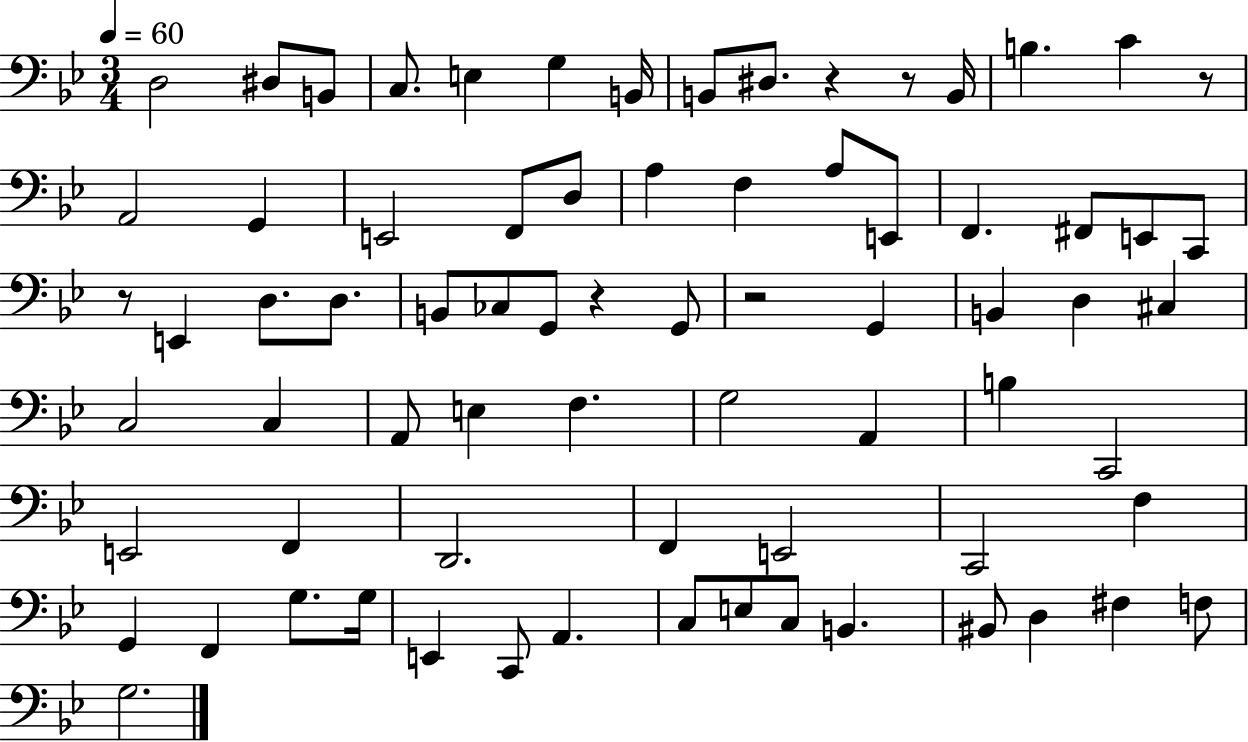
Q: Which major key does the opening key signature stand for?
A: Bb major